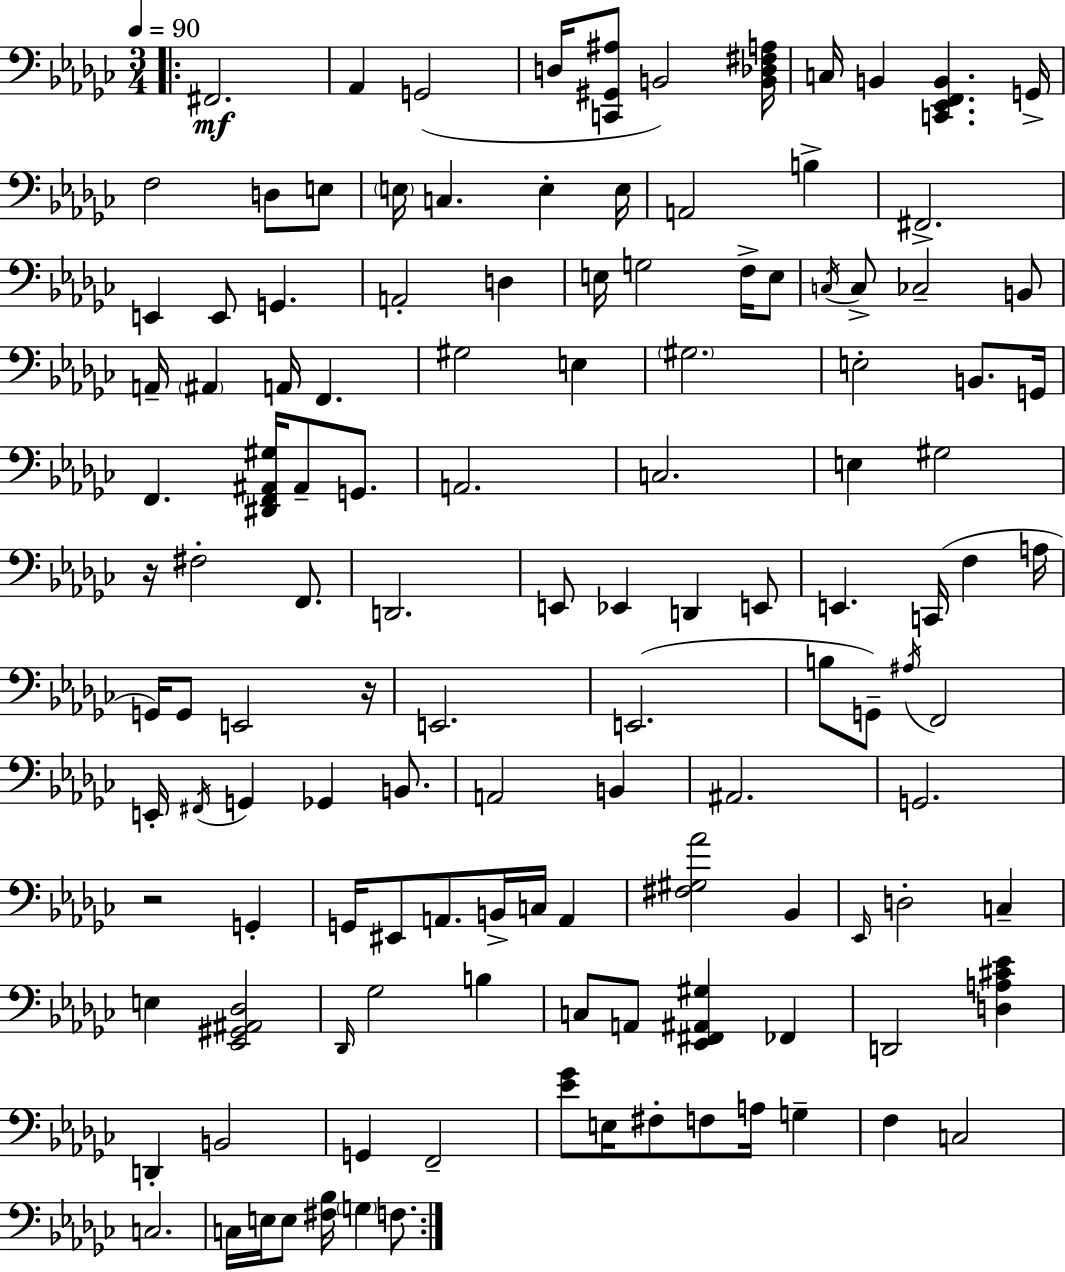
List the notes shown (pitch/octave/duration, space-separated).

F#2/h. Ab2/q G2/h D3/s [C2,G#2,A#3]/e B2/h [B2,Db3,F#3,A3]/s C3/s B2/q [C2,Eb2,F2,B2]/q. G2/s F3/h D3/e E3/e E3/s C3/q. E3/q E3/s A2/h B3/q F#2/h. E2/q E2/e G2/q. A2/h D3/q E3/s G3/h F3/s E3/e {C3/s} C3/e Cb3/h B2/e A2/s A#2/q A2/s F2/q. G#3/h E3/q G#3/h. E3/h B2/e. G2/s F2/q. [D#2,F2,A#2,G#3]/s A#2/e G2/e. A2/h. C3/h. E3/q G#3/h R/s F#3/h F2/e. D2/h. E2/e Eb2/q D2/q E2/e E2/q. C2/s F3/q A3/s G2/s G2/e E2/h R/s E2/h. E2/h. B3/e G2/e {A#3/s} F2/h E2/s {F#2/s} G2/q Gb2/q B2/e. A2/h B2/q A#2/h. G2/h. R/h G2/q G2/s E#2/e A2/e. B2/s C3/s A2/q [F#3,G#3,Ab4]/h Bb2/q {Eb2/s} D3/h C3/q E3/q [Eb2,G#2,A#2,Db3]/h {Db2/s} Gb3/h B3/q C3/e A2/e [Eb2,F#2,A#2,G#3]/q Fb2/q D2/h [D3,A3,C#4,Eb4]/q D2/q B2/h G2/q F2/h [Eb4,Gb4]/e E3/s F#3/e F3/e A3/s G3/q F3/q C3/h C3/h. C3/s E3/s E3/e [F#3,Bb3]/s G3/q F3/e.